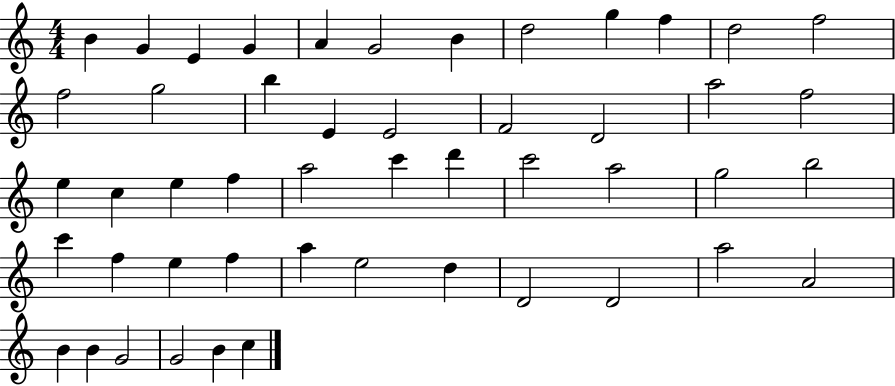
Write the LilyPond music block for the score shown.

{
  \clef treble
  \numericTimeSignature
  \time 4/4
  \key c \major
  b'4 g'4 e'4 g'4 | a'4 g'2 b'4 | d''2 g''4 f''4 | d''2 f''2 | \break f''2 g''2 | b''4 e'4 e'2 | f'2 d'2 | a''2 f''2 | \break e''4 c''4 e''4 f''4 | a''2 c'''4 d'''4 | c'''2 a''2 | g''2 b''2 | \break c'''4 f''4 e''4 f''4 | a''4 e''2 d''4 | d'2 d'2 | a''2 a'2 | \break b'4 b'4 g'2 | g'2 b'4 c''4 | \bar "|."
}